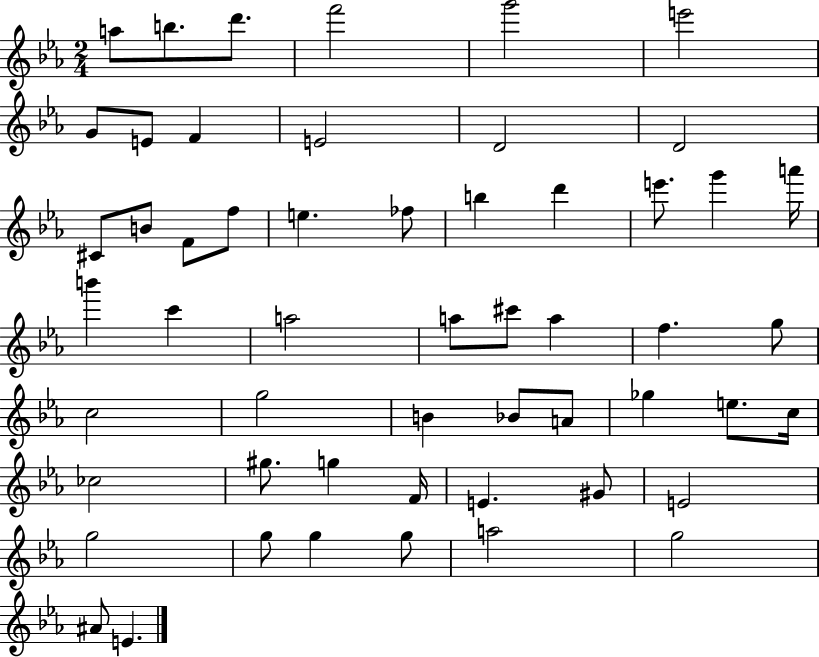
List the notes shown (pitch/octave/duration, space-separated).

A5/e B5/e. D6/e. F6/h G6/h E6/h G4/e E4/e F4/q E4/h D4/h D4/h C#4/e B4/e F4/e F5/e E5/q. Fb5/e B5/q D6/q E6/e. G6/q A6/s B6/q C6/q A5/h A5/e C#6/e A5/q F5/q. G5/e C5/h G5/h B4/q Bb4/e A4/e Gb5/q E5/e. C5/s Cb5/h G#5/e. G5/q F4/s E4/q. G#4/e E4/h G5/h G5/e G5/q G5/e A5/h G5/h A#4/e E4/q.